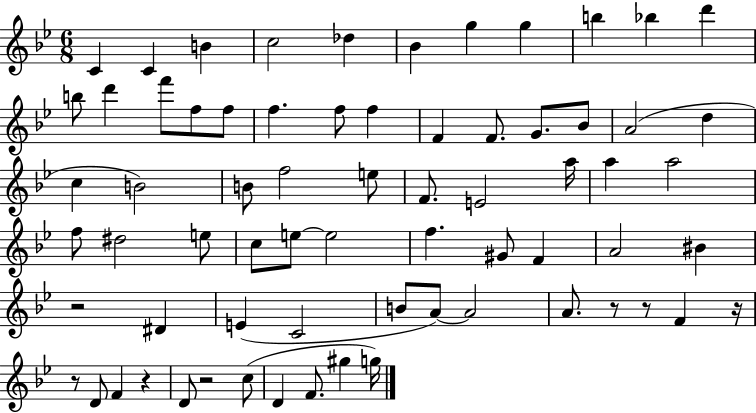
X:1
T:
M:6/8
L:1/8
K:Bb
C2 C2 =B2 | c4 _d2 | B2 g2 g2 | =b2 _b2 d'2 |
=b d'2 f' f f | f3 f f2 | F2 F3/2 G3/2 B | (A4 d2 |
c2 =B4) | =B f4 =e | F3/2 =E4 a/2 | a2 a4 |
f ^d4 =e | c =e- =e4 | f3 ^G F2 | A4 ^B2 |
z4 ^D2 | (=E2 C4 | =B A-) A4 | A3/2 z z F2 z/2 |
z D F2 z2 | D z4 (c | D2 F3/2 ^g2 =g/2) |]